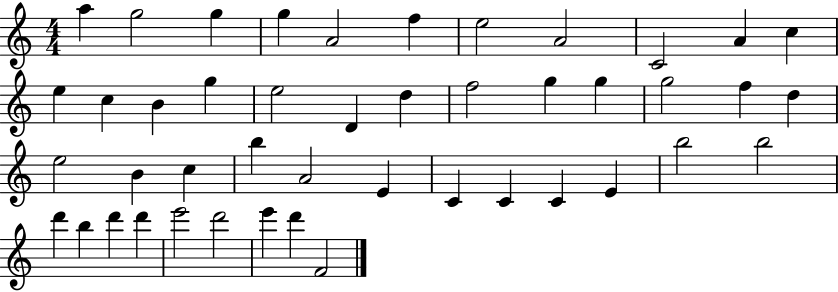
A5/q G5/h G5/q G5/q A4/h F5/q E5/h A4/h C4/h A4/q C5/q E5/q C5/q B4/q G5/q E5/h D4/q D5/q F5/h G5/q G5/q G5/h F5/q D5/q E5/h B4/q C5/q B5/q A4/h E4/q C4/q C4/q C4/q E4/q B5/h B5/h D6/q B5/q D6/q D6/q E6/h D6/h E6/q D6/q F4/h